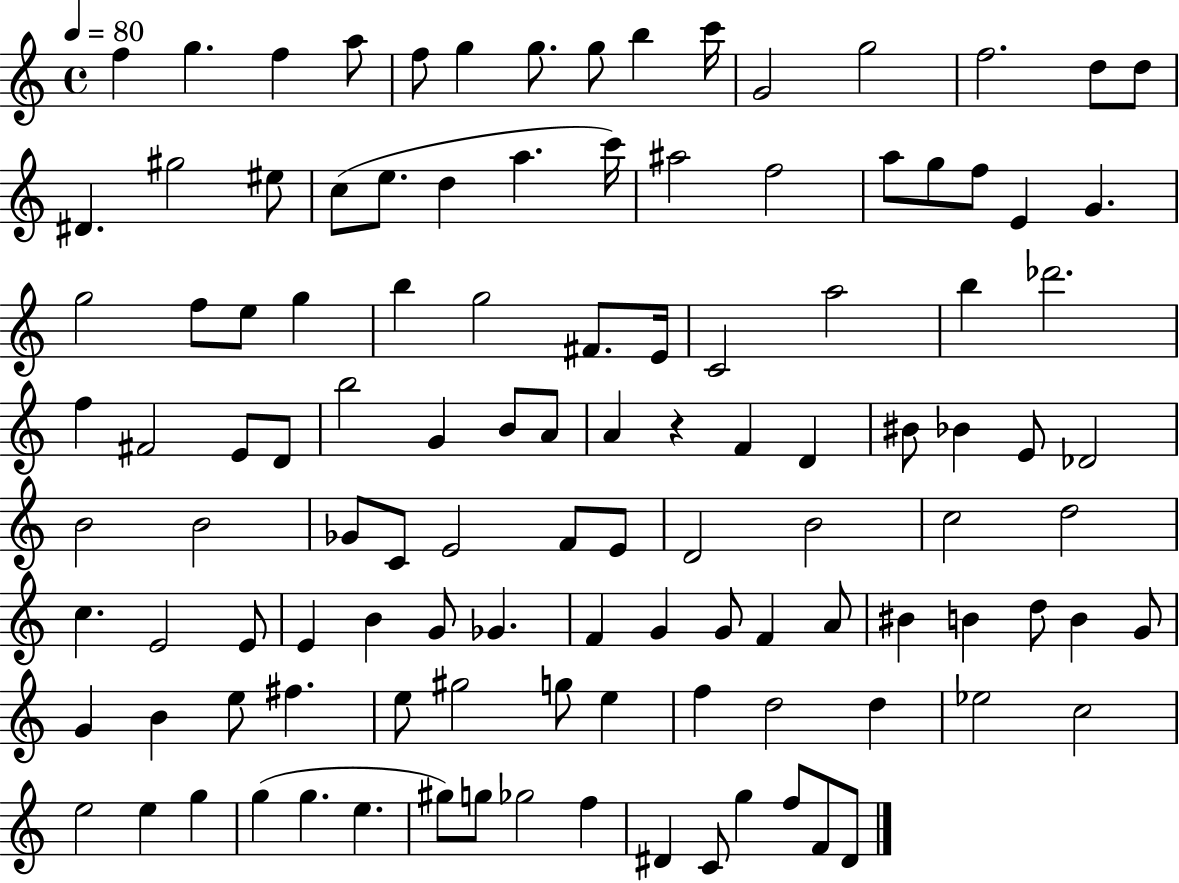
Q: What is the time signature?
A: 4/4